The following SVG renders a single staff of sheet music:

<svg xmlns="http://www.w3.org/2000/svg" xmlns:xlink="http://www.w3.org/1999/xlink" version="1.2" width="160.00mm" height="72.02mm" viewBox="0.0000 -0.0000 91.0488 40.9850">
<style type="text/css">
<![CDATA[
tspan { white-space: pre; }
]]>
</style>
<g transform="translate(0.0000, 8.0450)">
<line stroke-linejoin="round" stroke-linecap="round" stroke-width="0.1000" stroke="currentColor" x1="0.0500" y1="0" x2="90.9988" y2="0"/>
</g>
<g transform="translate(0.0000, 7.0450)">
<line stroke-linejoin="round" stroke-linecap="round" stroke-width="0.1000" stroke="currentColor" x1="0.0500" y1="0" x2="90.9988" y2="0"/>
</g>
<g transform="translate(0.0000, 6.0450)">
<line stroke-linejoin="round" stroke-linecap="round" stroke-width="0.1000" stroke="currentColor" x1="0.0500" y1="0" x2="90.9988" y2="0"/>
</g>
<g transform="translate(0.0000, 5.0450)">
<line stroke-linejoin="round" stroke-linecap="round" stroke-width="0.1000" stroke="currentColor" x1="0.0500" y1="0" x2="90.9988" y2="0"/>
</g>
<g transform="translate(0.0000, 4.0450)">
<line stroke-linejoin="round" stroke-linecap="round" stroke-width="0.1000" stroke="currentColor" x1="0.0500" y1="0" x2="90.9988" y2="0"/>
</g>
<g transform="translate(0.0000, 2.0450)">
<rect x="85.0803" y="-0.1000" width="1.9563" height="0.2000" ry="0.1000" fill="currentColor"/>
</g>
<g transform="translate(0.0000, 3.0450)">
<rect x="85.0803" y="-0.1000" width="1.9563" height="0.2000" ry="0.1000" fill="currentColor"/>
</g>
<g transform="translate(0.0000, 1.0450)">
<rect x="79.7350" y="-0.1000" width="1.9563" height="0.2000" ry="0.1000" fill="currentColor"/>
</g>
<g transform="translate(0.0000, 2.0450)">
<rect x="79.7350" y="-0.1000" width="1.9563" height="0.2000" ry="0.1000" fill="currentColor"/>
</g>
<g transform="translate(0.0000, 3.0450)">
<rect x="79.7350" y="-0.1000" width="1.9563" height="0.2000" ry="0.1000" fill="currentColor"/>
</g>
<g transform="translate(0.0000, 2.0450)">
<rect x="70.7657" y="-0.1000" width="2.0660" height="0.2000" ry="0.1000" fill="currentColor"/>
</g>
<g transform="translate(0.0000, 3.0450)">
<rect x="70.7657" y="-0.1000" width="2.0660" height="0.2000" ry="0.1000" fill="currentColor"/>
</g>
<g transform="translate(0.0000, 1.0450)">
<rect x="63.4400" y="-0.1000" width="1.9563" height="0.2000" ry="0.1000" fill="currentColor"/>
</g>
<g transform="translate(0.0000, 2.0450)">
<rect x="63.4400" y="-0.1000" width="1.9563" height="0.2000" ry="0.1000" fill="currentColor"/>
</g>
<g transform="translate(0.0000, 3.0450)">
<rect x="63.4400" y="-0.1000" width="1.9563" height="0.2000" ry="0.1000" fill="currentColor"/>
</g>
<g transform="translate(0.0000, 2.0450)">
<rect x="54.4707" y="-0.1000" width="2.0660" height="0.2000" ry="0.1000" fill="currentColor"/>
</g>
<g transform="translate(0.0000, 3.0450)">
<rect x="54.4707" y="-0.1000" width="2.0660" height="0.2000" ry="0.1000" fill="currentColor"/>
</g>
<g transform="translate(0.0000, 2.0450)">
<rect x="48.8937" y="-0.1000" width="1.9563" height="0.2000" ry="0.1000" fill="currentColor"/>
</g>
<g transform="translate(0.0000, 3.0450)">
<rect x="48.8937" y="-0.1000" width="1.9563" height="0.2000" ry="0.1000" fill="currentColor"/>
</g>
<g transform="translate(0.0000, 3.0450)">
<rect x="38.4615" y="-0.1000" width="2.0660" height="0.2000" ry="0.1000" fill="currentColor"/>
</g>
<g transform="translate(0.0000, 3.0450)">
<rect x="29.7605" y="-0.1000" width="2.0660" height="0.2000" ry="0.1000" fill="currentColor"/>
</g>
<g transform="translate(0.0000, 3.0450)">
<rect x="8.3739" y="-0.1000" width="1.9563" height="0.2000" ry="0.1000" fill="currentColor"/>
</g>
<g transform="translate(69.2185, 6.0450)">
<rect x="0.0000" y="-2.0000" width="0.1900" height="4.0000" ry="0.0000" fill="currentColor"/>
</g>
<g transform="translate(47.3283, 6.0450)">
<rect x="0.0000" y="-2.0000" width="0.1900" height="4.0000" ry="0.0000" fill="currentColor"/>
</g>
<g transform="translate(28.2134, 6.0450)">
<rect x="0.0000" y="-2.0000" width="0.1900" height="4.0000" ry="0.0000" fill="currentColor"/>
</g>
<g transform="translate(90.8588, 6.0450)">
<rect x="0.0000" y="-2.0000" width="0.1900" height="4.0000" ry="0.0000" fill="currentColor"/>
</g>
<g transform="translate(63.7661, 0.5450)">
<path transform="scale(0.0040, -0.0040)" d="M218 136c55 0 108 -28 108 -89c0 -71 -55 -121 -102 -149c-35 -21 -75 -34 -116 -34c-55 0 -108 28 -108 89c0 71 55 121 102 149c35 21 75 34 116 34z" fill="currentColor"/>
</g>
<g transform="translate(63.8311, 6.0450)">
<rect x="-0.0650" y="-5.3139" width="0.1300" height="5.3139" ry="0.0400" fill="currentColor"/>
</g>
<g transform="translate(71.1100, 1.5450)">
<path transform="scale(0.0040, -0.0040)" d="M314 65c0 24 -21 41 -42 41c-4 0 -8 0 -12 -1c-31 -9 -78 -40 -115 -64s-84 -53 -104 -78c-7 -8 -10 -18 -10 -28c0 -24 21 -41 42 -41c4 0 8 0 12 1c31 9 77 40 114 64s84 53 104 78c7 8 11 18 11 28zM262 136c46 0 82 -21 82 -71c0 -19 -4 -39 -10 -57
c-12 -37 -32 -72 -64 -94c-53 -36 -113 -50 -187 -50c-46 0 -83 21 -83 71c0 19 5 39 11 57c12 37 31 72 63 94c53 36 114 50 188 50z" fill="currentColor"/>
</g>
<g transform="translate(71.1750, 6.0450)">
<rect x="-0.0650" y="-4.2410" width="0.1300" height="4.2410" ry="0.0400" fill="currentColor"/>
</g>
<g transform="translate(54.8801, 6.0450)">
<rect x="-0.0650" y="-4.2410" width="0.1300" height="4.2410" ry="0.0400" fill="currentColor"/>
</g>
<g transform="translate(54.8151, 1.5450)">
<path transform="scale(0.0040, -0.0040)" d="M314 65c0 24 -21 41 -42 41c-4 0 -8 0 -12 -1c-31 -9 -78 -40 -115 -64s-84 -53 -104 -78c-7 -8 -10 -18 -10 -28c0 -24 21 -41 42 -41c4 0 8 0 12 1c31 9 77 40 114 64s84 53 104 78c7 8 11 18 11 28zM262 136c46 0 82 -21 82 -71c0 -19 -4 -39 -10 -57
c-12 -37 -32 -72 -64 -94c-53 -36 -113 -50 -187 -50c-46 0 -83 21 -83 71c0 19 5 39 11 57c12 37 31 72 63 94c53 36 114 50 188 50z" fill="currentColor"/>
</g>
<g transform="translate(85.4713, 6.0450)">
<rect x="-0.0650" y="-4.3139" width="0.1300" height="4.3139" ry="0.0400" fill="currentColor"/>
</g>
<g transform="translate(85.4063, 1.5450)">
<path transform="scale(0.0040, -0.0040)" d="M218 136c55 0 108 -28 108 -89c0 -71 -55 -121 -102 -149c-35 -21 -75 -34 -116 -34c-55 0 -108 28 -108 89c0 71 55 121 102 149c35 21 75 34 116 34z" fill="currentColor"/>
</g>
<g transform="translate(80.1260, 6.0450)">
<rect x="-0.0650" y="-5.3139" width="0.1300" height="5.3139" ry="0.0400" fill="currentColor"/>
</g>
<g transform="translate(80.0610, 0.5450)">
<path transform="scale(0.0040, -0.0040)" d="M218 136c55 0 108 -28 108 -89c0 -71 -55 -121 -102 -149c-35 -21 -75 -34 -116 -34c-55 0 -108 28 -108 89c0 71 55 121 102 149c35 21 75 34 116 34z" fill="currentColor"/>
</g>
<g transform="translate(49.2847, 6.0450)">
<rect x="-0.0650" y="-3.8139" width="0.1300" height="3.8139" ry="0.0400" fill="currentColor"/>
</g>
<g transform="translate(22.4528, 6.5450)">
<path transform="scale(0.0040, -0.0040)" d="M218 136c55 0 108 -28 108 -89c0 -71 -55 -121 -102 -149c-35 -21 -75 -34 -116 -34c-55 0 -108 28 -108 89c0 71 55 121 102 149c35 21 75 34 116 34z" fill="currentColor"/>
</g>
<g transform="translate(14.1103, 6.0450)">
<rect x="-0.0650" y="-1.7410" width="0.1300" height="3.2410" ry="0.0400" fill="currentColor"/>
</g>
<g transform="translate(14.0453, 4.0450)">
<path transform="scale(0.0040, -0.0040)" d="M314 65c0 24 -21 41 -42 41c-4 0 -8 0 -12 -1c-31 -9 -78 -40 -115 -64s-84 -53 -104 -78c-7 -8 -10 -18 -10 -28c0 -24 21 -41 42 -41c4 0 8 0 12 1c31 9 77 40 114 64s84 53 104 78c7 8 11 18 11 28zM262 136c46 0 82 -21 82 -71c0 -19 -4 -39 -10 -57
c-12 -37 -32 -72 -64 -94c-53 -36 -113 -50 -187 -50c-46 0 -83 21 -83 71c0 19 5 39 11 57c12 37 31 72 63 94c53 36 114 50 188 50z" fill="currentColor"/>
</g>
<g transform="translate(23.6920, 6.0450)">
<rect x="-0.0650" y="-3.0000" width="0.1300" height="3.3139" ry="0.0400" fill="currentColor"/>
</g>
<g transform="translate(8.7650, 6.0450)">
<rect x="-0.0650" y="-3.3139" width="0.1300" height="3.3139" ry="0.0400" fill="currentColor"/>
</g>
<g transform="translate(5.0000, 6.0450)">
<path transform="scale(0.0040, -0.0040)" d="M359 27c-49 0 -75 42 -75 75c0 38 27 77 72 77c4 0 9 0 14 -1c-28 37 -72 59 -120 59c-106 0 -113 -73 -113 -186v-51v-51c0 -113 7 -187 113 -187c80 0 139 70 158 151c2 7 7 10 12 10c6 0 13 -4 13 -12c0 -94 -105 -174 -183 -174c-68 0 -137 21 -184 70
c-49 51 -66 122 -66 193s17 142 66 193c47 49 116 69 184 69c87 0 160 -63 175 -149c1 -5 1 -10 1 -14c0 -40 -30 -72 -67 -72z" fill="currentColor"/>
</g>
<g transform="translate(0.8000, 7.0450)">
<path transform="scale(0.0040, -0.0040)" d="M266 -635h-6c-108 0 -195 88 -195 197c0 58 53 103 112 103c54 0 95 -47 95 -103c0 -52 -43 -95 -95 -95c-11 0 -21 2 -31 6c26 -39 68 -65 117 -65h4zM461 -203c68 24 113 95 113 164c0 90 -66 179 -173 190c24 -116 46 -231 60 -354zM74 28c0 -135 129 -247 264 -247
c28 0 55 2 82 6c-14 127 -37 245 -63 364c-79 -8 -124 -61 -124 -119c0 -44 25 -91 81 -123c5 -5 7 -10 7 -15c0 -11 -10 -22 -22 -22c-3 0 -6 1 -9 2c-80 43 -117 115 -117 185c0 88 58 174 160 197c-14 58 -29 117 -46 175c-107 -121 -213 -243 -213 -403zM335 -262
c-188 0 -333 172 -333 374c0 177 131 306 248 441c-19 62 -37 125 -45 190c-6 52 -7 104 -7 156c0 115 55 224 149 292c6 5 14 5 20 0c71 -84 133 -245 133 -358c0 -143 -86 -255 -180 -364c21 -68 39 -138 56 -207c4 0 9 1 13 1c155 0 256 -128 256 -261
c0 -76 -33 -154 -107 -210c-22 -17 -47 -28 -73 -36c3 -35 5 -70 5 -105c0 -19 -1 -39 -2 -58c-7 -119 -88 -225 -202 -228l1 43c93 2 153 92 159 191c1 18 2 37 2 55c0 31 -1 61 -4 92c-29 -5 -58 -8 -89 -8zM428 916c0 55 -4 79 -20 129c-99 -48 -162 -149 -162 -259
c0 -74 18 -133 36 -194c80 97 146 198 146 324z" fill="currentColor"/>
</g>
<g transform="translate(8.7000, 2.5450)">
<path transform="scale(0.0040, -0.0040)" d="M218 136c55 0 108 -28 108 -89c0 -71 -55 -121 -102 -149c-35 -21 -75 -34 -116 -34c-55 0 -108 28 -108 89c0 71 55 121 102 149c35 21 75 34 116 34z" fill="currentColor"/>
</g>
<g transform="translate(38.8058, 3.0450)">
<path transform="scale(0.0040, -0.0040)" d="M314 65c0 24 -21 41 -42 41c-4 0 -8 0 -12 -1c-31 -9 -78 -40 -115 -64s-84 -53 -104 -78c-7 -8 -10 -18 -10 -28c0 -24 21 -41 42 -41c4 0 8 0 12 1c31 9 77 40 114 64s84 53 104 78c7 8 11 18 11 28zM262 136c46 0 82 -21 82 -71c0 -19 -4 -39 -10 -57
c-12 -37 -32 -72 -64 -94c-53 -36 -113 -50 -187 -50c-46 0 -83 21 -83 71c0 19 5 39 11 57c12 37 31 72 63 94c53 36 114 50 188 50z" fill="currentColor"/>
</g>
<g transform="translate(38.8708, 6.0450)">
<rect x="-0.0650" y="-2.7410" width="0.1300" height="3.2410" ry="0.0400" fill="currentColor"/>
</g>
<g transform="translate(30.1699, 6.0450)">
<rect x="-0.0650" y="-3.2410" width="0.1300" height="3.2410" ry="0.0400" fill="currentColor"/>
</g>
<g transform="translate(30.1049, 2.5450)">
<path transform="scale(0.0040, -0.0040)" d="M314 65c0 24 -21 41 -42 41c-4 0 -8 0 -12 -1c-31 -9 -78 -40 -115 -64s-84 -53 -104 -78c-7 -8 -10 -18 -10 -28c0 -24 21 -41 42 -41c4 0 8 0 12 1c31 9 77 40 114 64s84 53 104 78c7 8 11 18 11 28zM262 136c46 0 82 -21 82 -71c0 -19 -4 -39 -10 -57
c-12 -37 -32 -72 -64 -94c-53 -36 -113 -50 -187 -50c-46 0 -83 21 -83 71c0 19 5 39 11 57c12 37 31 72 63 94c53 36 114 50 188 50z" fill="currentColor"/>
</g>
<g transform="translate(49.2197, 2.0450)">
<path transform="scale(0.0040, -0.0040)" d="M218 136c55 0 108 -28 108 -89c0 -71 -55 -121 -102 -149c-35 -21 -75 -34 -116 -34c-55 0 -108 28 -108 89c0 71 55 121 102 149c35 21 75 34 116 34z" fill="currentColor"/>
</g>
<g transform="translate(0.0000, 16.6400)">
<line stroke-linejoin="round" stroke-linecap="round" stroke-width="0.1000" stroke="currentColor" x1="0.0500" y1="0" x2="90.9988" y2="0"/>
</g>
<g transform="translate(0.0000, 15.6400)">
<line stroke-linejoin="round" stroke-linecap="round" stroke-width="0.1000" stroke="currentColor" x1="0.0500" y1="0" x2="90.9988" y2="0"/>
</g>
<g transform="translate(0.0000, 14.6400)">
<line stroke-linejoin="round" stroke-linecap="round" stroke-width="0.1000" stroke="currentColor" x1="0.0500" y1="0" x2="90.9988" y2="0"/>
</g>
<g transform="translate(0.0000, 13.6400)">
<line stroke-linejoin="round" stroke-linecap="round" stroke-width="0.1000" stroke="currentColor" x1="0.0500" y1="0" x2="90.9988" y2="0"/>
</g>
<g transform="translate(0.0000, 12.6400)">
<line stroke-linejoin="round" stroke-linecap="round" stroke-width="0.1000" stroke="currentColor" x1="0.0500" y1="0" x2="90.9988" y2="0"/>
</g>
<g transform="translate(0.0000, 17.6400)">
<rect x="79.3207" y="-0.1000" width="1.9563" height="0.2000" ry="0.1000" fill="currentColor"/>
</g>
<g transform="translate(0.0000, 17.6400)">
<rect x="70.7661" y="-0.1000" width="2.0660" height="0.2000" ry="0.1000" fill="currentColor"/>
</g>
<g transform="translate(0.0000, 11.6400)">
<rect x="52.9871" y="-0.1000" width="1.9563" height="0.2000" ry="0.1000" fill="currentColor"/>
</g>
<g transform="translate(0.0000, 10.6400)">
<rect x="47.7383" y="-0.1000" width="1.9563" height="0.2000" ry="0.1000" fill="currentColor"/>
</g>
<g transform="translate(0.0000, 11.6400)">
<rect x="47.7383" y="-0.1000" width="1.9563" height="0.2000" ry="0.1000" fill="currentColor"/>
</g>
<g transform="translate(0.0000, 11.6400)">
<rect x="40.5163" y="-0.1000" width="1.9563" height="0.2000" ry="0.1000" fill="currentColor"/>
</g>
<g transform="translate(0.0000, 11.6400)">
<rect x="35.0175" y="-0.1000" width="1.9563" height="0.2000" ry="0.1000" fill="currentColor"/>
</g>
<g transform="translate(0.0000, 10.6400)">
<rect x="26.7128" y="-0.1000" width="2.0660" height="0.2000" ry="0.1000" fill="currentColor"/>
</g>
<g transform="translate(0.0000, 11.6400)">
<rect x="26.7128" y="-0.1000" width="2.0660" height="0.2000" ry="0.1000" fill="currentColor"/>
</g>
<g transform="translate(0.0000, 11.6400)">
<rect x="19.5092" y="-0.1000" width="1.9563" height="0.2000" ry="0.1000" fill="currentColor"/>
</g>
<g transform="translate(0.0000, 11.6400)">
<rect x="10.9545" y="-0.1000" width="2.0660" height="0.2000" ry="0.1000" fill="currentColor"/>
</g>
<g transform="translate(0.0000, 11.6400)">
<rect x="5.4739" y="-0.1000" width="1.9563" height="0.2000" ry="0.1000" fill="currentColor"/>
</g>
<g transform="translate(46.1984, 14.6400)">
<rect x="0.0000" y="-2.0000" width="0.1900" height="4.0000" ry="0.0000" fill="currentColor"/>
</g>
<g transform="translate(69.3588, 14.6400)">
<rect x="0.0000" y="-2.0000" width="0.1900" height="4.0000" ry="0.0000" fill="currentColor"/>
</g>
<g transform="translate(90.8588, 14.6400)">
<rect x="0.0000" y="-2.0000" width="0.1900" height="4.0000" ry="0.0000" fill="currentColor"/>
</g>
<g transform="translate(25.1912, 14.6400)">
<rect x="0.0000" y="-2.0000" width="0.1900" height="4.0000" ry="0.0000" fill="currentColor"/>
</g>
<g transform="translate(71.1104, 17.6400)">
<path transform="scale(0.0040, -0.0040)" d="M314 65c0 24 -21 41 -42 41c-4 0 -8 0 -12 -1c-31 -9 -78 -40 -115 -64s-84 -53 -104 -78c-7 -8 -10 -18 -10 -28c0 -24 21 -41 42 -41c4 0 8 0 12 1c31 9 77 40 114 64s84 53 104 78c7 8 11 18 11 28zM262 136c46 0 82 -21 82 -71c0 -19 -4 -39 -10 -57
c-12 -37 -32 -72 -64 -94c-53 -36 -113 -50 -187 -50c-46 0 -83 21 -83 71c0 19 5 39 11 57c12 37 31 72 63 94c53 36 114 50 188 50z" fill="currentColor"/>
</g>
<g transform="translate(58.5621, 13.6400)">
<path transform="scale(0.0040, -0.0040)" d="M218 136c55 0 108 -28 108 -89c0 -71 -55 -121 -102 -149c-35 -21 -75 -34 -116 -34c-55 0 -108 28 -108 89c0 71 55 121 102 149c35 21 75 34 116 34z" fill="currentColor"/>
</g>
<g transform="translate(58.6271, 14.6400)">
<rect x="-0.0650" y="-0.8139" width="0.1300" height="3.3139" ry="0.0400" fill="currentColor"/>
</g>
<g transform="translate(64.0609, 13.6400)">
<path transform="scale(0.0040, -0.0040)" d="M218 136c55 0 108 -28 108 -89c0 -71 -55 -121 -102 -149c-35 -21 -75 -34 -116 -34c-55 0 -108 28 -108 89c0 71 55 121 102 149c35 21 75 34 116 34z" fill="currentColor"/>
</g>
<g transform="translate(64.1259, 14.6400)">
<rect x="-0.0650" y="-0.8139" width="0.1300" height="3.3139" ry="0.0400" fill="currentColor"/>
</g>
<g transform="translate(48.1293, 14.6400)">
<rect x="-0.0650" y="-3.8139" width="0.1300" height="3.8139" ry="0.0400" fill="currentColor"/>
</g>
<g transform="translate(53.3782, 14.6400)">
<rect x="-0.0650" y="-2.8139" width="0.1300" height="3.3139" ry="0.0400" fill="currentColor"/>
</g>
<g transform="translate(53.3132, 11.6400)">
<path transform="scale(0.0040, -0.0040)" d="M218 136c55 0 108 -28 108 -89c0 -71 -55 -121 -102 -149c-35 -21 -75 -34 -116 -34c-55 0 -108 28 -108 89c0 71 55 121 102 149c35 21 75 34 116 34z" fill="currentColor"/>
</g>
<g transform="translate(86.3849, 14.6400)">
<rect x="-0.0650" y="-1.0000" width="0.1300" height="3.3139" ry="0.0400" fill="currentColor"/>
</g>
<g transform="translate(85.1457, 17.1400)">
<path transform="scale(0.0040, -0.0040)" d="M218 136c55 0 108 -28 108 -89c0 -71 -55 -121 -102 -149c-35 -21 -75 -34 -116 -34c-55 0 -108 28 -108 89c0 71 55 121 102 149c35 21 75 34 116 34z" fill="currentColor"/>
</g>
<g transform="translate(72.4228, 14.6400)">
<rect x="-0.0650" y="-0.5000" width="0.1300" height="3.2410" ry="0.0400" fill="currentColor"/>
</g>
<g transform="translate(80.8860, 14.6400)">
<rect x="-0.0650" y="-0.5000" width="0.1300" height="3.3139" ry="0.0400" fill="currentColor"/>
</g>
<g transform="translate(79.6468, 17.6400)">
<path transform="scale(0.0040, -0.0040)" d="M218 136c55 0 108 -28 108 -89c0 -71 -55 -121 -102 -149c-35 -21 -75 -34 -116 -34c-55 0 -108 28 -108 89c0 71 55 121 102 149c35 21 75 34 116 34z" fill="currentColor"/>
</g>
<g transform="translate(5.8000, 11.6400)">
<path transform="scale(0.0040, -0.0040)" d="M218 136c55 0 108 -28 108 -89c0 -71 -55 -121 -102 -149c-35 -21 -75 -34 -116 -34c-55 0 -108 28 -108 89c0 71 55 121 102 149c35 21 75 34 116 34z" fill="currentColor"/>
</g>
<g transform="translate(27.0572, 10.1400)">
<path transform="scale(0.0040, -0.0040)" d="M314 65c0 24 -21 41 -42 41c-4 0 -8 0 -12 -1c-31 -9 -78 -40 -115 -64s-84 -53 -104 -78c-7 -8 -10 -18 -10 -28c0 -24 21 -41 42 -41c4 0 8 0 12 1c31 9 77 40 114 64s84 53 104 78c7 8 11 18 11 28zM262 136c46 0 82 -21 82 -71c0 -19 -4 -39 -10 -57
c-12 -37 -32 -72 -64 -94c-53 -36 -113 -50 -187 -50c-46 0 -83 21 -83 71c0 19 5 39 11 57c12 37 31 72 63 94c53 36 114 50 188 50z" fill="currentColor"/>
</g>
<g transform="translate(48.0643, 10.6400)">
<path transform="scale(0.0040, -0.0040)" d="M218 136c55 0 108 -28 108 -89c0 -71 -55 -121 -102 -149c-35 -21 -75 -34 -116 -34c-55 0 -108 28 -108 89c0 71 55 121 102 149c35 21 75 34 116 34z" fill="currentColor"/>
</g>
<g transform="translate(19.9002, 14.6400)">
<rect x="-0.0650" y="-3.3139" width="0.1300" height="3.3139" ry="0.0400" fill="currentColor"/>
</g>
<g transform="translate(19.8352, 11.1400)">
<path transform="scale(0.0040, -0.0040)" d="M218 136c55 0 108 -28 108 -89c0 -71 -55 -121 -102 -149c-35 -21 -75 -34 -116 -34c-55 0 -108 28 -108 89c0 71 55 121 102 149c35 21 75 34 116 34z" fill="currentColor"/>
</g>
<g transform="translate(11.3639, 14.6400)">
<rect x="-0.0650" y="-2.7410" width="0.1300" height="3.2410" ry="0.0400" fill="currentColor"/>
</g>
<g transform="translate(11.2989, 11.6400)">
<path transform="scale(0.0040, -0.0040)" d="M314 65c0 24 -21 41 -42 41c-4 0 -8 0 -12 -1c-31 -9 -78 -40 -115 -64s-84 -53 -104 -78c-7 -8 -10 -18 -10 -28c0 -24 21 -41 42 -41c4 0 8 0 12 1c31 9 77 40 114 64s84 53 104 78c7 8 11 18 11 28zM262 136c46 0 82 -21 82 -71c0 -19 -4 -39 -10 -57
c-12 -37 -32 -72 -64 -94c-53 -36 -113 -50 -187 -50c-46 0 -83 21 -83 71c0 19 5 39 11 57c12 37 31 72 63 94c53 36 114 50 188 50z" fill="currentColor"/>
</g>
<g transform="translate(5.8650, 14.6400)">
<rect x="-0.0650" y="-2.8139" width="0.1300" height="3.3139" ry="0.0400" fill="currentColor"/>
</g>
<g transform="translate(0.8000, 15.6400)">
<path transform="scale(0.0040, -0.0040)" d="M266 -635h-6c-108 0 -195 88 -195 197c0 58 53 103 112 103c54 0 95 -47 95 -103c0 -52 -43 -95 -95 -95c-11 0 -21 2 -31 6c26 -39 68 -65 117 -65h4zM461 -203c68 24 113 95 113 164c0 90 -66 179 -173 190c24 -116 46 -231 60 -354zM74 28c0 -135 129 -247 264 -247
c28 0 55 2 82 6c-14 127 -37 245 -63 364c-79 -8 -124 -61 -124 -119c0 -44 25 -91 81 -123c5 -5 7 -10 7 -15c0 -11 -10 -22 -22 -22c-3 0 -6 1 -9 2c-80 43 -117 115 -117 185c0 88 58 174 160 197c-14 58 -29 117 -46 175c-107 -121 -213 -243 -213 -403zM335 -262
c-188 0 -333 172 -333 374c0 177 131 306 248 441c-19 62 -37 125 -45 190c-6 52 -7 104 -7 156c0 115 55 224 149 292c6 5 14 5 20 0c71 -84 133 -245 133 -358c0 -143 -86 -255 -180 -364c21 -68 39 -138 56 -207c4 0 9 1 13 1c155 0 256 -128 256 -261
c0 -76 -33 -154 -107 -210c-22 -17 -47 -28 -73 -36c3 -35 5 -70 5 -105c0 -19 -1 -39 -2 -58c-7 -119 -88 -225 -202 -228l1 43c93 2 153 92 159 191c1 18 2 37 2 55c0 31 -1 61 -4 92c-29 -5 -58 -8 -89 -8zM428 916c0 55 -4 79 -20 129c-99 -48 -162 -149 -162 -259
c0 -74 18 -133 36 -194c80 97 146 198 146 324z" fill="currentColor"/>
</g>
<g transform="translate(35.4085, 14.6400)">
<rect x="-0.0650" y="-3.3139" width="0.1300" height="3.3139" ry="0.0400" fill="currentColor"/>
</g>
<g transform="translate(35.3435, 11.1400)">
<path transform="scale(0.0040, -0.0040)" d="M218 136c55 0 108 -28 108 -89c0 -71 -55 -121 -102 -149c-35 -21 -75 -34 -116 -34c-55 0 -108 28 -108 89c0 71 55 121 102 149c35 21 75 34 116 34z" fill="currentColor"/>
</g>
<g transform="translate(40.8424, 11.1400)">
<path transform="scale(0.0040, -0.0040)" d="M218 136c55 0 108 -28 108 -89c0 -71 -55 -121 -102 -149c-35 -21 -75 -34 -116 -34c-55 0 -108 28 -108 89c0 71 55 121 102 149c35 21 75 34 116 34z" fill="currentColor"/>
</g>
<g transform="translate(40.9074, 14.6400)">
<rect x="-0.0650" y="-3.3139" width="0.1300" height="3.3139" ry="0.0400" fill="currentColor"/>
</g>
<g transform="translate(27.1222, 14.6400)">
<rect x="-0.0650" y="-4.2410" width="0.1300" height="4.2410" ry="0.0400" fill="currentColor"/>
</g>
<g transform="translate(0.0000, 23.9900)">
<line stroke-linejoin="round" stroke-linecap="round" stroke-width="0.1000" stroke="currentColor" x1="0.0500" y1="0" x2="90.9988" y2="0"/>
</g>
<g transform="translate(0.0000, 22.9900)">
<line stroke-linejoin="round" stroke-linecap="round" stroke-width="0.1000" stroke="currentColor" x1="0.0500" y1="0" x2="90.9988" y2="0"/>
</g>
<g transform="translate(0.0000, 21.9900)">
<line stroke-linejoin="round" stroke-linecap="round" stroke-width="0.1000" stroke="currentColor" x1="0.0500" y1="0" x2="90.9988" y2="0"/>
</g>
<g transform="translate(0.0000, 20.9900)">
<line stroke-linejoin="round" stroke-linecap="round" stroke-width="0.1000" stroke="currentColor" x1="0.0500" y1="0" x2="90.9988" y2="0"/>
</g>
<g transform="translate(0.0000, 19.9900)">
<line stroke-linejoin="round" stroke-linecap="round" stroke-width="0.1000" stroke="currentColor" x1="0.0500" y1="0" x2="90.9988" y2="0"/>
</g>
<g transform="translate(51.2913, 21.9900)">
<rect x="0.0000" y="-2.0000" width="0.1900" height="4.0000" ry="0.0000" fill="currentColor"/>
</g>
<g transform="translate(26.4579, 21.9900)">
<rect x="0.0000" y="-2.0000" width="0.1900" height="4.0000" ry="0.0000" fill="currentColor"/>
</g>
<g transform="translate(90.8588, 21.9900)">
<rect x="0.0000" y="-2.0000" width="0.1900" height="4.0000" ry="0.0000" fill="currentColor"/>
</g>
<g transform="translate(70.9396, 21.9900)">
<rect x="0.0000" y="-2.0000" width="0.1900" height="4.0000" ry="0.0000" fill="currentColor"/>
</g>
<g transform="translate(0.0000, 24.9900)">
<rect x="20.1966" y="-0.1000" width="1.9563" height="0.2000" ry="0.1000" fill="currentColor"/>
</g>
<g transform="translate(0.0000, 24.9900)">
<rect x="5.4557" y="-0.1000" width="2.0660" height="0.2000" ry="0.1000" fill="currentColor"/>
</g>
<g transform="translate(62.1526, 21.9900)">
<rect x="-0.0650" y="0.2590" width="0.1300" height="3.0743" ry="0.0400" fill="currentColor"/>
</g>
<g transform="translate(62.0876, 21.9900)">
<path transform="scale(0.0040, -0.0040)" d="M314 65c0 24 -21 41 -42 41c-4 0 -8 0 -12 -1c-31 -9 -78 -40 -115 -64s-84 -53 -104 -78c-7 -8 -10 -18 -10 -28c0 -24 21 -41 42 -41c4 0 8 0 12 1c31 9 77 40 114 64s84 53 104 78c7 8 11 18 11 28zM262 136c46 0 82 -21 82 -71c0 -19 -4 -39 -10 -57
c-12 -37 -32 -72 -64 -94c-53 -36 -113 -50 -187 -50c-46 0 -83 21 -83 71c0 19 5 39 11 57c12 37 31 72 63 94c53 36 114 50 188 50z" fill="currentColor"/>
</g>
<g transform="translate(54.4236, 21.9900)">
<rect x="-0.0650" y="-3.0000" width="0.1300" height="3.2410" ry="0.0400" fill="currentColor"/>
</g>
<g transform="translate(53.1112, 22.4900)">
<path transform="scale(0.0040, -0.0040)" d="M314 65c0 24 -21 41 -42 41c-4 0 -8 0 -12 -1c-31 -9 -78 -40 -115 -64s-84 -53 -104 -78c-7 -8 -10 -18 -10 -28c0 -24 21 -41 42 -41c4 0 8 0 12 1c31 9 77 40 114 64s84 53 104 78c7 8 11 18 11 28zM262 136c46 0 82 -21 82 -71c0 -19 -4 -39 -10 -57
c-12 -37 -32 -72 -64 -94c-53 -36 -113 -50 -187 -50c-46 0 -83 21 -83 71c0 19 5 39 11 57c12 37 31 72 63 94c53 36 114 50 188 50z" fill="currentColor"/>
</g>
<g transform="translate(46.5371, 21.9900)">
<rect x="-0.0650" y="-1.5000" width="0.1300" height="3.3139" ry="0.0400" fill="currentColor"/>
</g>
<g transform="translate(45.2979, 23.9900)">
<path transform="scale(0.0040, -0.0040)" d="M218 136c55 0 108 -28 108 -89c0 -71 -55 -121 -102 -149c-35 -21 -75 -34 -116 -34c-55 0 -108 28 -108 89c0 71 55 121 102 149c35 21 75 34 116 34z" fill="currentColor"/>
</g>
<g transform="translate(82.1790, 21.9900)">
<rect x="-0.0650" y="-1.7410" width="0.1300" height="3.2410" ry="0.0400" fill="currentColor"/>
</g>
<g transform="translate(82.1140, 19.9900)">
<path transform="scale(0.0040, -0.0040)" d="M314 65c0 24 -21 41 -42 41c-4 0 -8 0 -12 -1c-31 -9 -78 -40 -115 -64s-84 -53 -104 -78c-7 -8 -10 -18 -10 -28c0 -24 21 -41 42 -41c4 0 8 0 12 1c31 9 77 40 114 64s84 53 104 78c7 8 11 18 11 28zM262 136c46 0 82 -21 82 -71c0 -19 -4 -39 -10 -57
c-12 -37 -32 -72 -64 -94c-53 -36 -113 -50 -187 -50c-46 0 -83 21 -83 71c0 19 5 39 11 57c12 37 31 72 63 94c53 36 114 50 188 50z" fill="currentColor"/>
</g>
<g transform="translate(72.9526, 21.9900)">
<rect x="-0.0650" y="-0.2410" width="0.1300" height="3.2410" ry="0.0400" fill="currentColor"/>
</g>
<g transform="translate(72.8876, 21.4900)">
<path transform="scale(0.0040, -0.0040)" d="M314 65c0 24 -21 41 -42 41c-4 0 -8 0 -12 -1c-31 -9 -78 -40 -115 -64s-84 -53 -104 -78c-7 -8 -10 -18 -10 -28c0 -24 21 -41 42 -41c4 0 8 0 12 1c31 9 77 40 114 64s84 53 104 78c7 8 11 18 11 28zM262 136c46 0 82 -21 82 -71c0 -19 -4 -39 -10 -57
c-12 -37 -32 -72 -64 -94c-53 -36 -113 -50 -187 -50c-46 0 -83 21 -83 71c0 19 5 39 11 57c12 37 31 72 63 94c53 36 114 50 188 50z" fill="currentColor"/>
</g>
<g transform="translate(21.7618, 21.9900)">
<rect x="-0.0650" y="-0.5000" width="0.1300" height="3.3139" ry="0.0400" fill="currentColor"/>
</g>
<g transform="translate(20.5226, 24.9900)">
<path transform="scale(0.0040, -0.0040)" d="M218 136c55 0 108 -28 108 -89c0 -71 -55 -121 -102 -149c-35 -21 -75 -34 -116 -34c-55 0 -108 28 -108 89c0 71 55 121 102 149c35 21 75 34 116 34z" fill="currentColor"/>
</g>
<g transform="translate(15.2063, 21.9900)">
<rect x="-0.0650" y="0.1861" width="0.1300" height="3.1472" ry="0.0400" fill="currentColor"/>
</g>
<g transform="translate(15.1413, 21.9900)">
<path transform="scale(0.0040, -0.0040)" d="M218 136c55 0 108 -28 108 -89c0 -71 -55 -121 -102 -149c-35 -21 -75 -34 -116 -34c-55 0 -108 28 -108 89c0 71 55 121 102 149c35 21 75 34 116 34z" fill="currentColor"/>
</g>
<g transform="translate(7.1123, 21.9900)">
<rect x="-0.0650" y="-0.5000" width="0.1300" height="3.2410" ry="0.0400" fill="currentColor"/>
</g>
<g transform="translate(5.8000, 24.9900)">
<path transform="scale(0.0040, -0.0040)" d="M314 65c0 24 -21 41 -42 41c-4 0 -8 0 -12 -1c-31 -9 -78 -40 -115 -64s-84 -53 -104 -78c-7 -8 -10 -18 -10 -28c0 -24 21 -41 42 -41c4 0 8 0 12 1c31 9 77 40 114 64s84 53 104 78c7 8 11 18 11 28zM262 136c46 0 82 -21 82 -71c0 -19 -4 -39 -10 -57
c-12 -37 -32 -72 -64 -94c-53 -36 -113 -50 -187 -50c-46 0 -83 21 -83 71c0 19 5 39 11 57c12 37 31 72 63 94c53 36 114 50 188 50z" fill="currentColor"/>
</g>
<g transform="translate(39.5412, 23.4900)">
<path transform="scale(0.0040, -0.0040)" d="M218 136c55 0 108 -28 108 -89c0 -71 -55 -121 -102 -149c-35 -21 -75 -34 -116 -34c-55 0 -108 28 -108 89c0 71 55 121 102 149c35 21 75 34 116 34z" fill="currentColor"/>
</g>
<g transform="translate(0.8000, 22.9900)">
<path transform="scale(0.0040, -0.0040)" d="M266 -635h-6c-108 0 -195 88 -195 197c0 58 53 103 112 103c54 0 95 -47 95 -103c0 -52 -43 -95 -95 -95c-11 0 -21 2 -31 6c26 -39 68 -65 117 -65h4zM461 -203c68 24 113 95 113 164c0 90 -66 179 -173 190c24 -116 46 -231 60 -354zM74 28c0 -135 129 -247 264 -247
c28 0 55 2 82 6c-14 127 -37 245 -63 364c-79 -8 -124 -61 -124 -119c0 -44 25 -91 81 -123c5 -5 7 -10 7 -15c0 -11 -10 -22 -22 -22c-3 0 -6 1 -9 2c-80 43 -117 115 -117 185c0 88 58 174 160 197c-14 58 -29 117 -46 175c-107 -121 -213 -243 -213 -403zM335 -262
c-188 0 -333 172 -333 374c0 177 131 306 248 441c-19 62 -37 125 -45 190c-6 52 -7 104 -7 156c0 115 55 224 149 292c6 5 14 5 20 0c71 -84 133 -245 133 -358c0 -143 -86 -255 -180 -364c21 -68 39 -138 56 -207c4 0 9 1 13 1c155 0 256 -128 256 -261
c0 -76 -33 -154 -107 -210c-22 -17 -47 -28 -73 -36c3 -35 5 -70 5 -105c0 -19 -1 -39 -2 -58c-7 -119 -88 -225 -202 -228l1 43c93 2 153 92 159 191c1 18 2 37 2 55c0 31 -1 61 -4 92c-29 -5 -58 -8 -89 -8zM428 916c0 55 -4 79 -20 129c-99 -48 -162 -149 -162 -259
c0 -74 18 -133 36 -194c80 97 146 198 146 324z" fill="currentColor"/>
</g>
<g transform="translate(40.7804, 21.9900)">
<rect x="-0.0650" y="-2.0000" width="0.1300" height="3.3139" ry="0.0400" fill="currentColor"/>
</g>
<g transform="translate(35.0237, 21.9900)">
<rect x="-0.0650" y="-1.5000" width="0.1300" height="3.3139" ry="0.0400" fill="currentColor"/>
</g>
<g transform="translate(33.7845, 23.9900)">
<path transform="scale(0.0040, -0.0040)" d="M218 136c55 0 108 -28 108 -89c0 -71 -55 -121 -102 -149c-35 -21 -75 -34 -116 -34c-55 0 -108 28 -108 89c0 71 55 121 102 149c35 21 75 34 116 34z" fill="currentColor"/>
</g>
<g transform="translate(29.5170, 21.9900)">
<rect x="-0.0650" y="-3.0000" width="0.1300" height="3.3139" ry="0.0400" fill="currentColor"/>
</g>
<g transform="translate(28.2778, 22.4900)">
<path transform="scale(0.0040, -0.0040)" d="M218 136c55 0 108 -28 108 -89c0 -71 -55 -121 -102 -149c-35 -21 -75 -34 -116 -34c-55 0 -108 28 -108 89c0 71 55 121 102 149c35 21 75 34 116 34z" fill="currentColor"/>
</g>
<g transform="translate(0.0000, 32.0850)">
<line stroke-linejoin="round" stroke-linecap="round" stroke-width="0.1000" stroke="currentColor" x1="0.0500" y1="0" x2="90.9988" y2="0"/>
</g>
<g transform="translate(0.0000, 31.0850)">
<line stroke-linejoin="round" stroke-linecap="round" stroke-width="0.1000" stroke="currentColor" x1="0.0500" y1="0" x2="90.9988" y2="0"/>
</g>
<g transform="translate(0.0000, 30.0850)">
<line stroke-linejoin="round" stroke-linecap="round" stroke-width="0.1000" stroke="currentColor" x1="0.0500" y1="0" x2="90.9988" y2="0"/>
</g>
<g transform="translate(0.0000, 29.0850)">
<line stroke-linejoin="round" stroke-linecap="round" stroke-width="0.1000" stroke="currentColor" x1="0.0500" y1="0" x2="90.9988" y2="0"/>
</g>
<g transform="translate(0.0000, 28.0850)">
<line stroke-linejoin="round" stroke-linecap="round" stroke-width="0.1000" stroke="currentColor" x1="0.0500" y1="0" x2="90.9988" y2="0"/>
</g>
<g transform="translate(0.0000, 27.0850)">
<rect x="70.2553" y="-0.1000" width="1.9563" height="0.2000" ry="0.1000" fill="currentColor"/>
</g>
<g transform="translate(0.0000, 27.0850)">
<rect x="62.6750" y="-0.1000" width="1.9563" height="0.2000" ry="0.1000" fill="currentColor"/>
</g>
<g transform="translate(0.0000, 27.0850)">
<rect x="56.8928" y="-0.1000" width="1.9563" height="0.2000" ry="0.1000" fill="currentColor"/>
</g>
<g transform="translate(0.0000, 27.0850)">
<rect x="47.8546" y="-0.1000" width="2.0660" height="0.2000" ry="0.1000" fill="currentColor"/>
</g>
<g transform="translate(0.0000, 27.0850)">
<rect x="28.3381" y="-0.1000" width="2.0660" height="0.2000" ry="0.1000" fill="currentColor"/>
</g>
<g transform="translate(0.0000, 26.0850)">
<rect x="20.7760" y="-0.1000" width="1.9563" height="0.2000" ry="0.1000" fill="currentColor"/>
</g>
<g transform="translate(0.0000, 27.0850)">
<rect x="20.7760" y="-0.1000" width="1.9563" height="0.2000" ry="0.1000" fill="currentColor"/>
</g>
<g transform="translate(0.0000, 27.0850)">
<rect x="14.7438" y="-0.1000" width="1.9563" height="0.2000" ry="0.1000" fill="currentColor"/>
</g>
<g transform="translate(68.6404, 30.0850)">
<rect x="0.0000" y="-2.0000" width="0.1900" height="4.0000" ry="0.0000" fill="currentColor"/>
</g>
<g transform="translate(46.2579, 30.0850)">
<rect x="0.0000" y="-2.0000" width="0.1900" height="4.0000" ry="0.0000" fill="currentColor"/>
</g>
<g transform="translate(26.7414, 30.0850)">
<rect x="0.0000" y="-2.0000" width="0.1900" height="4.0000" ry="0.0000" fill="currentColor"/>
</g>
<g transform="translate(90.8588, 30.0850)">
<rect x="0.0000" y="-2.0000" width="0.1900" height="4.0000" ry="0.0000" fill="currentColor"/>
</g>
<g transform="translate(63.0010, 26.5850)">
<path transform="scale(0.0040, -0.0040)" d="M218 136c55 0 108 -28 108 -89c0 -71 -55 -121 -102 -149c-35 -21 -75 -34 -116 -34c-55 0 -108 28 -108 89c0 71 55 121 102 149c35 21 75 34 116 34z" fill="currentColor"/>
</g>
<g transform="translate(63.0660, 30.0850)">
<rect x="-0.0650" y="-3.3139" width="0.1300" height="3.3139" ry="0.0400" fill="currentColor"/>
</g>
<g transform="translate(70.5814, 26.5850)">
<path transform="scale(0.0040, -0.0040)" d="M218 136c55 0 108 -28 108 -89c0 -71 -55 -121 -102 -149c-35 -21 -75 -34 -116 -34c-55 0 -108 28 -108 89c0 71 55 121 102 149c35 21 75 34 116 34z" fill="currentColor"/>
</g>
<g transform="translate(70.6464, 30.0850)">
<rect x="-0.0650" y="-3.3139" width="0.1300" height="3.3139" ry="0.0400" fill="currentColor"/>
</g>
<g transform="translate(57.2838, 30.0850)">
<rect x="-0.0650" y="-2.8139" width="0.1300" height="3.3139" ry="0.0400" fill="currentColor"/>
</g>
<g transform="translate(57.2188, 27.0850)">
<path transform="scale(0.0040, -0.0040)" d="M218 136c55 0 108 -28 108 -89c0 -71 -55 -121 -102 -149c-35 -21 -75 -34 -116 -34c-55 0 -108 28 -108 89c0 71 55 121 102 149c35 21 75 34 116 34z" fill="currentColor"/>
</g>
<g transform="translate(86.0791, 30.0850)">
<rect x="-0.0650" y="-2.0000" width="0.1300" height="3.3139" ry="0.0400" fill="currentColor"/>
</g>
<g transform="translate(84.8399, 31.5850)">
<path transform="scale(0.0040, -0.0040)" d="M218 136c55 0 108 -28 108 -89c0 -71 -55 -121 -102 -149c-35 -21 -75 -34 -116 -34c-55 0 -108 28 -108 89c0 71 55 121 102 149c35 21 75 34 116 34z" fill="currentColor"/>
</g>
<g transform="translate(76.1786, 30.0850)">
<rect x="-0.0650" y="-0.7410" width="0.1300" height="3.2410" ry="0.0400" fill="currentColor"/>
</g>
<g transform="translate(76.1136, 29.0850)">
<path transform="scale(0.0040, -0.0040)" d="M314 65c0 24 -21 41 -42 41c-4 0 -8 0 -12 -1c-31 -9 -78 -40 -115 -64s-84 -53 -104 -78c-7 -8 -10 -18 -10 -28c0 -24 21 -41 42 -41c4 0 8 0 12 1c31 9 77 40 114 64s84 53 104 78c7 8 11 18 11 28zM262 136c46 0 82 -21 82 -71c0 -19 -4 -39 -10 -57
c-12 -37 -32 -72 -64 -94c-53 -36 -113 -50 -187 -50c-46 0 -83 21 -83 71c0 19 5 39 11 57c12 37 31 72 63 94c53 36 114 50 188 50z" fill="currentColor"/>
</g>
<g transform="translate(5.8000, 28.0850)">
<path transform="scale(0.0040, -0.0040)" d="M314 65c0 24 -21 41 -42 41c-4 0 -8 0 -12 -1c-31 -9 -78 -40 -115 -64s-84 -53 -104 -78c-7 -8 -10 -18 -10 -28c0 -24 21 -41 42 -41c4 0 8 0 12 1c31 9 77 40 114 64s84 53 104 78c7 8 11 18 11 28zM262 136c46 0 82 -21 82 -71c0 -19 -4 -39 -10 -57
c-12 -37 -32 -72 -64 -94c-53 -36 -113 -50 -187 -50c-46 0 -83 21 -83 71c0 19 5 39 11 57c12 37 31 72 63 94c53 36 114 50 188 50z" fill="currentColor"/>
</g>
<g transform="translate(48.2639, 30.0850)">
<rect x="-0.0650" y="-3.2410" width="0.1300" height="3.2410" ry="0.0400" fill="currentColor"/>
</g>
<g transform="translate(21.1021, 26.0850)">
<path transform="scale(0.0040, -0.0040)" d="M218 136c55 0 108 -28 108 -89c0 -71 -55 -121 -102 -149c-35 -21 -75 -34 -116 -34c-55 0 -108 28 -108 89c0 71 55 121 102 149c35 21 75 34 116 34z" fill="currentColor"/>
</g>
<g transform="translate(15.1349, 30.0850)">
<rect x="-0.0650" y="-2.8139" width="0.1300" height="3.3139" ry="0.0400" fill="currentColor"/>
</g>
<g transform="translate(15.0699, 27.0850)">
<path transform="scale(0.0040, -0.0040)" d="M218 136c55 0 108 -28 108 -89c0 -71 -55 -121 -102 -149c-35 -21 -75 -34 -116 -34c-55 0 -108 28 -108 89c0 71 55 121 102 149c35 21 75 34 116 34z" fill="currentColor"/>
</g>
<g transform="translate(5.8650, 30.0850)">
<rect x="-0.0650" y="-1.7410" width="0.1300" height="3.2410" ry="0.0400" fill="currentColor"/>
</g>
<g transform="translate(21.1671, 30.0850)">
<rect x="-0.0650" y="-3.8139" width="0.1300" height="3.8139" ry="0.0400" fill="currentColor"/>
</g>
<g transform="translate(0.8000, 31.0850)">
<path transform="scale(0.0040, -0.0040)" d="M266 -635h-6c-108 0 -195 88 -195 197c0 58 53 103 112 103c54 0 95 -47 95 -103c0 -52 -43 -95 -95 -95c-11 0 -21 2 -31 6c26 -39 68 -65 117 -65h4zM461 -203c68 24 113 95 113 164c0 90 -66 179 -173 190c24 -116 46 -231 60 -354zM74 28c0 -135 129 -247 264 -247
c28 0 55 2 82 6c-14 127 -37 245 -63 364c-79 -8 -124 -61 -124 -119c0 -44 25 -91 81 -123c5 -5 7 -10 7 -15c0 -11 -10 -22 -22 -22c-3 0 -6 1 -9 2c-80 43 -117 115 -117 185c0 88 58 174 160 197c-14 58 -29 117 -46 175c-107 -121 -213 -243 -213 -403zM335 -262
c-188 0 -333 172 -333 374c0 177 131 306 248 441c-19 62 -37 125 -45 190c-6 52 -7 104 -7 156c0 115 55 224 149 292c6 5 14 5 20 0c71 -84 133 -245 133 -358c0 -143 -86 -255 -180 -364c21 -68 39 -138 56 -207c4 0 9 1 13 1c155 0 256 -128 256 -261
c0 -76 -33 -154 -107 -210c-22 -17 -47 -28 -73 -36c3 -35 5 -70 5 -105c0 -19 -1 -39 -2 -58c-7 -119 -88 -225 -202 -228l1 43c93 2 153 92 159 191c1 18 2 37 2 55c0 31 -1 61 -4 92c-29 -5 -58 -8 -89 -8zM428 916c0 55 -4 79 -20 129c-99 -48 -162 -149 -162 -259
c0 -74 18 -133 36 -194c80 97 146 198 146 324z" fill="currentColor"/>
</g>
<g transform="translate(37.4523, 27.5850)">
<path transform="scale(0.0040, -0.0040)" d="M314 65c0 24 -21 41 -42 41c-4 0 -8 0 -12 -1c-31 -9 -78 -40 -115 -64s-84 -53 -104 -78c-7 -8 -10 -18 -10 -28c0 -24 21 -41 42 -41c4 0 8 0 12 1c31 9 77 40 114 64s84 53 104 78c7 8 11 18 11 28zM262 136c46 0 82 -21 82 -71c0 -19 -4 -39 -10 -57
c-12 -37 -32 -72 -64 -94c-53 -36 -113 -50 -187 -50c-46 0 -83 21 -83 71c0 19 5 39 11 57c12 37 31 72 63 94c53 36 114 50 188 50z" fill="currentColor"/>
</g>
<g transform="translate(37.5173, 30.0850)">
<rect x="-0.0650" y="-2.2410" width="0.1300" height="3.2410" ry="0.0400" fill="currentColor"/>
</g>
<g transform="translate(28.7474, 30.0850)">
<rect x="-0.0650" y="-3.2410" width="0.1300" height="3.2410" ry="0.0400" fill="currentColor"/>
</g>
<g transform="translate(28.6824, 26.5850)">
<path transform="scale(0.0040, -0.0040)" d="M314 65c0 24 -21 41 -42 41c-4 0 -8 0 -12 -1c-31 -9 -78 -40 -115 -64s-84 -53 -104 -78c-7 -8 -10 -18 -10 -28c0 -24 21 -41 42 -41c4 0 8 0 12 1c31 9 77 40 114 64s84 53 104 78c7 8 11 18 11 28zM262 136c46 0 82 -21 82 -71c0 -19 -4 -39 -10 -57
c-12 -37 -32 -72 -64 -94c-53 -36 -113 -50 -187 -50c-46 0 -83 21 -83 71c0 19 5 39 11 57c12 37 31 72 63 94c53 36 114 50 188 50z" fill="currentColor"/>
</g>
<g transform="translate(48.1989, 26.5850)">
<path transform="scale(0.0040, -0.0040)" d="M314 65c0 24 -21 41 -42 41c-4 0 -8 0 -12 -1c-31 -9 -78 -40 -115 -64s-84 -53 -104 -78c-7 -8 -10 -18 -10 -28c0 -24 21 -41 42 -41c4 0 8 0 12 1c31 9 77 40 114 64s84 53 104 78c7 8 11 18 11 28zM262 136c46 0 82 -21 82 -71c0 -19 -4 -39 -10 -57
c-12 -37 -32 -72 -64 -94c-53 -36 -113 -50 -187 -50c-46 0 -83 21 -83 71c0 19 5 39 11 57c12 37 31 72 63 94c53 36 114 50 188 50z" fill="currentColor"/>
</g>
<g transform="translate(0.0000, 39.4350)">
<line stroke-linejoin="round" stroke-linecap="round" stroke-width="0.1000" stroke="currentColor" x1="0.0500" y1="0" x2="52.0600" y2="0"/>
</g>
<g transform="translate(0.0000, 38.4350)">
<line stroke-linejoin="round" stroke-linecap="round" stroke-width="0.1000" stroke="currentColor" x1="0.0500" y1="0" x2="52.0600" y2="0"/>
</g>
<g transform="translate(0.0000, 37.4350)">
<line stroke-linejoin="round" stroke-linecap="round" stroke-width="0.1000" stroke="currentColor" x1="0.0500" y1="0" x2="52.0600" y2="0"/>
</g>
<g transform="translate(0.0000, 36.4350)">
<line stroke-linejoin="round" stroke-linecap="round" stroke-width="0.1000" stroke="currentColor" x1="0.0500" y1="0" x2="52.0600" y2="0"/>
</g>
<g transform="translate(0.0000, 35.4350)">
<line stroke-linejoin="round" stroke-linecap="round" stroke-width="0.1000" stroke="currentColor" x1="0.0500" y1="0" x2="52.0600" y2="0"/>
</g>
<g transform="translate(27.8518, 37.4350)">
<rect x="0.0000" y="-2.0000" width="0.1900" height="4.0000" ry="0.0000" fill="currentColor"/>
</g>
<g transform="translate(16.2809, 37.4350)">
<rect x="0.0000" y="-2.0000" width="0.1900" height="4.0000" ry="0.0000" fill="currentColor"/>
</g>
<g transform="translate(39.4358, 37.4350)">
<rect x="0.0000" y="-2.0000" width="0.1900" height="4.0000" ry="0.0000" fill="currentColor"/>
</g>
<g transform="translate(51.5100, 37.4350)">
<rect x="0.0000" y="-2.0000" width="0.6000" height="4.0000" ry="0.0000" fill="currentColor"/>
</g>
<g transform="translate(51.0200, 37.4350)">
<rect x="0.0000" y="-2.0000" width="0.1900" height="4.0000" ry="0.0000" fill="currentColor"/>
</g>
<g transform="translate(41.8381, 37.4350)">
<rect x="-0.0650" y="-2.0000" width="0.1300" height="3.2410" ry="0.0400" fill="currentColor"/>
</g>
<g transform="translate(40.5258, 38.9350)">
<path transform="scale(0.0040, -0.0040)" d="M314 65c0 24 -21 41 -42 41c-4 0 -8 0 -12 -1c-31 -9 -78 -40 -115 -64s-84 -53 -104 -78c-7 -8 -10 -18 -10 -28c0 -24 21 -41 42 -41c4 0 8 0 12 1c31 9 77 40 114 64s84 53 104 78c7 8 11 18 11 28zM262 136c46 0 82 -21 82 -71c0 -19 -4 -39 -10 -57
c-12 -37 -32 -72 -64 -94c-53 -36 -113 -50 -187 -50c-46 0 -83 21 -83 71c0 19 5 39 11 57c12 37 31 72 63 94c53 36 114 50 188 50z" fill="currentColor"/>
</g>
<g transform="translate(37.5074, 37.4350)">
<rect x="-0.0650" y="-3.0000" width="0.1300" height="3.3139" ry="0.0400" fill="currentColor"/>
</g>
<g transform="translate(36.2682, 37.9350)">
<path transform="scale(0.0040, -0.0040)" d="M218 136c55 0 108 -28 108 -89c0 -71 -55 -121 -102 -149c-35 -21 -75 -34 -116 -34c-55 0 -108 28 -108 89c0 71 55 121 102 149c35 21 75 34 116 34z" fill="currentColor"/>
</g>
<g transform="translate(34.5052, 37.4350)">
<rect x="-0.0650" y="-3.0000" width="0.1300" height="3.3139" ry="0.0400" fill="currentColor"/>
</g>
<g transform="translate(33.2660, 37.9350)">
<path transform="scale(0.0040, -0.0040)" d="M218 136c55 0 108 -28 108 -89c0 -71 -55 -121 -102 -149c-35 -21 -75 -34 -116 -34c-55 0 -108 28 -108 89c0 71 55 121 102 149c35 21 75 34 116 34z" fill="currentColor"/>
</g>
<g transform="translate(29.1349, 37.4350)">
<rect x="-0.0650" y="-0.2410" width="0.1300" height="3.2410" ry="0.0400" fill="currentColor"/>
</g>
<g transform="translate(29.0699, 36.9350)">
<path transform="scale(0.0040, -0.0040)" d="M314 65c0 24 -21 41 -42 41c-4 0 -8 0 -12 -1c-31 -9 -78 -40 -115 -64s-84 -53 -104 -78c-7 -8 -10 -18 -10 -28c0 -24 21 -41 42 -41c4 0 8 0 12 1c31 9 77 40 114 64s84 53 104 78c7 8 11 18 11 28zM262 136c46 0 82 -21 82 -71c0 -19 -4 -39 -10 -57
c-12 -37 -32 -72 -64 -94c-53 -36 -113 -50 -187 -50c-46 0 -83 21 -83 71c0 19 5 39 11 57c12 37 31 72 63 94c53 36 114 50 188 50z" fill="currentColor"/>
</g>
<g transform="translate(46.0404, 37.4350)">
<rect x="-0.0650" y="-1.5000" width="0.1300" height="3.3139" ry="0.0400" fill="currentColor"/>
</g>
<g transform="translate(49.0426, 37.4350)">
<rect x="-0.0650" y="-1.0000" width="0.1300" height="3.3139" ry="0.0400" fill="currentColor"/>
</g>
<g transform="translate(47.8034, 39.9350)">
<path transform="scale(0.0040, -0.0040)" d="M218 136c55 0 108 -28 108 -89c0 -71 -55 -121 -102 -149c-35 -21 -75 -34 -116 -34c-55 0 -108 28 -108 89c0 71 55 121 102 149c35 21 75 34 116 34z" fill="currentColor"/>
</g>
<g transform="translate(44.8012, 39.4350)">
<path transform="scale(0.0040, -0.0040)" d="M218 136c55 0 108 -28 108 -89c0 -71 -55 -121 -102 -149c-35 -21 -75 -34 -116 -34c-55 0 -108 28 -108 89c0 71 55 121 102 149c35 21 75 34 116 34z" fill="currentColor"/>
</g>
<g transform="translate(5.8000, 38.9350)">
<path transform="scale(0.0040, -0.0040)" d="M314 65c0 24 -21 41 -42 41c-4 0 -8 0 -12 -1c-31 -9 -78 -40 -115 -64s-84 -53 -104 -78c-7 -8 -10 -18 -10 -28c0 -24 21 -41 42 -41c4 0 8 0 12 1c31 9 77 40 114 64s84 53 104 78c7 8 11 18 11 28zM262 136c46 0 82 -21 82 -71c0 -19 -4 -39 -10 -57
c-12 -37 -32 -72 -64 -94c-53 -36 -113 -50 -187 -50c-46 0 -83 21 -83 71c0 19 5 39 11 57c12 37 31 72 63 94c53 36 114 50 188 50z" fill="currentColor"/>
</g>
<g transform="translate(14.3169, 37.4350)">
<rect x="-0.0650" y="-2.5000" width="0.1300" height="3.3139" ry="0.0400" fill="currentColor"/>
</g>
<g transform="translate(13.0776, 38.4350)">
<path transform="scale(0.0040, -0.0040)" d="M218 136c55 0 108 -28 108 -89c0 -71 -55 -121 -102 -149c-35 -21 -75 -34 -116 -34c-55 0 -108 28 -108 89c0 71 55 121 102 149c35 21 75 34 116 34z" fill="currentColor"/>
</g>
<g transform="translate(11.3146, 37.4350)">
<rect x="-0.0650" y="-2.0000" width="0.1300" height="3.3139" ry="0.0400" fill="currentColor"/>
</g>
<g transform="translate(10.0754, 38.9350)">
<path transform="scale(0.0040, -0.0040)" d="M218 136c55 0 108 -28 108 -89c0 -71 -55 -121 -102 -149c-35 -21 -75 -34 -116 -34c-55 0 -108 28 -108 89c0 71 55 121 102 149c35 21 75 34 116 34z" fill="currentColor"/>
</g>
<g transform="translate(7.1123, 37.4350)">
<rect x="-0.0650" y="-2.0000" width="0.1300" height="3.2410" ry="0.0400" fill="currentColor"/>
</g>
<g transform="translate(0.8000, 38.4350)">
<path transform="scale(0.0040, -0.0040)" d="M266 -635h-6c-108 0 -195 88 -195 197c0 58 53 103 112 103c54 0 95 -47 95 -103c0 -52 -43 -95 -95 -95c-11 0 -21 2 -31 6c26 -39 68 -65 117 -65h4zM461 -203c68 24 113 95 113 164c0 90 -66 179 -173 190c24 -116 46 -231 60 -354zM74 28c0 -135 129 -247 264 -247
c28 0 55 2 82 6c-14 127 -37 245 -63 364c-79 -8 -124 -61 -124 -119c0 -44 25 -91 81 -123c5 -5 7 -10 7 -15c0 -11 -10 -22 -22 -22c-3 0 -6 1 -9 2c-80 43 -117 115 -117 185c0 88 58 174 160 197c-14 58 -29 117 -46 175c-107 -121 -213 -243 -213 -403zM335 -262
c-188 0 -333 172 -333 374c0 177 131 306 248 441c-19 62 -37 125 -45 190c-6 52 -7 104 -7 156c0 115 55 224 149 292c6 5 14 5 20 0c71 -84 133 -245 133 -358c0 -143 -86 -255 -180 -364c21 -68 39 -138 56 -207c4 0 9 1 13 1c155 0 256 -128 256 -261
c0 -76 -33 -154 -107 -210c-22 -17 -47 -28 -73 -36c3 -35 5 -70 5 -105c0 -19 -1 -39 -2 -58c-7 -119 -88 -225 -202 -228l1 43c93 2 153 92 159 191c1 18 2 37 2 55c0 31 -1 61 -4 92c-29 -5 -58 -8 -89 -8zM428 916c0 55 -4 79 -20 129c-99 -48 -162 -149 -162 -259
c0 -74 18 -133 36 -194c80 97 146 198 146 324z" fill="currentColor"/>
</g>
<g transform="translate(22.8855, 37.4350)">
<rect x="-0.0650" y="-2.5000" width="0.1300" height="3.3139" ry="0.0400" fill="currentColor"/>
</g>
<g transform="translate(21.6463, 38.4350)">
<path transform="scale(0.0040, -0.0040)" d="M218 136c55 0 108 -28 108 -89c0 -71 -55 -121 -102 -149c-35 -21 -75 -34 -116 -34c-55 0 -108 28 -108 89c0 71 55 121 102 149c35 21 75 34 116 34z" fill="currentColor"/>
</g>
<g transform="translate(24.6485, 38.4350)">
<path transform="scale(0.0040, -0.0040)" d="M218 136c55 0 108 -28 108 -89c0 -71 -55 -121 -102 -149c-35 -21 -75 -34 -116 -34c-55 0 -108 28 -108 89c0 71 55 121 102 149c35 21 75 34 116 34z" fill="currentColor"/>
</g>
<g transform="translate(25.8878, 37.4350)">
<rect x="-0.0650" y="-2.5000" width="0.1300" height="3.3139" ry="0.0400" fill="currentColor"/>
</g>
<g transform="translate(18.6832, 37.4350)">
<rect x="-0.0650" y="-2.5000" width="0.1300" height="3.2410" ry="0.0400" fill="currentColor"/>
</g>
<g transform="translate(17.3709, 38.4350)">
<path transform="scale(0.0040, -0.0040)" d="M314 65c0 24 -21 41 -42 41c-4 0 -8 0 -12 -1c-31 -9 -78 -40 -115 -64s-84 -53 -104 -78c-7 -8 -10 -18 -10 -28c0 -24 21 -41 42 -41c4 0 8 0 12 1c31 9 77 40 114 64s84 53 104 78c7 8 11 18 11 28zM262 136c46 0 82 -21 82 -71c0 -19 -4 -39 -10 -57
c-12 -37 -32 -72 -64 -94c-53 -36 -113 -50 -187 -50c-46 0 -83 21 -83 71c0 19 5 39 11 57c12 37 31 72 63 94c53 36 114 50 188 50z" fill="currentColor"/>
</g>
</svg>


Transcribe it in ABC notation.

X:1
T:
M:C
L:1/8
K:C
b2 f4 A2 | b4 a4 | c'2 d'4 f'2 | d'4 f'2 d'2 |
a2 a4 b2 | d'4 b2 b2 | c'2 a2 d2 d2 | C4 C2 D2 |
C4 B2 C2 | A2 E2 F2 E2 | A4 B4 | c4 f4 |
f4 a2 c'2 | b4 g4 | b4 a2 b2 | b2 d4 F2 |
F4 F2 G2 | G4 G2 G2 | c4 A2 A2 | F4 E2 D2 |]